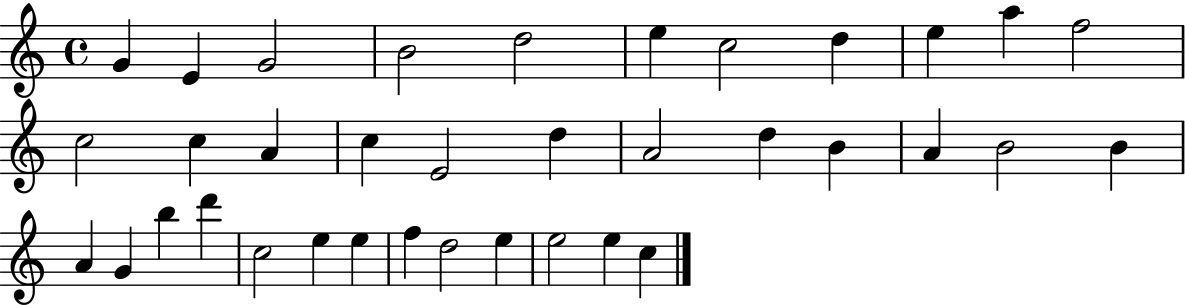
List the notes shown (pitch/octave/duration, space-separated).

G4/q E4/q G4/h B4/h D5/h E5/q C5/h D5/q E5/q A5/q F5/h C5/h C5/q A4/q C5/q E4/h D5/q A4/h D5/q B4/q A4/q B4/h B4/q A4/q G4/q B5/q D6/q C5/h E5/q E5/q F5/q D5/h E5/q E5/h E5/q C5/q